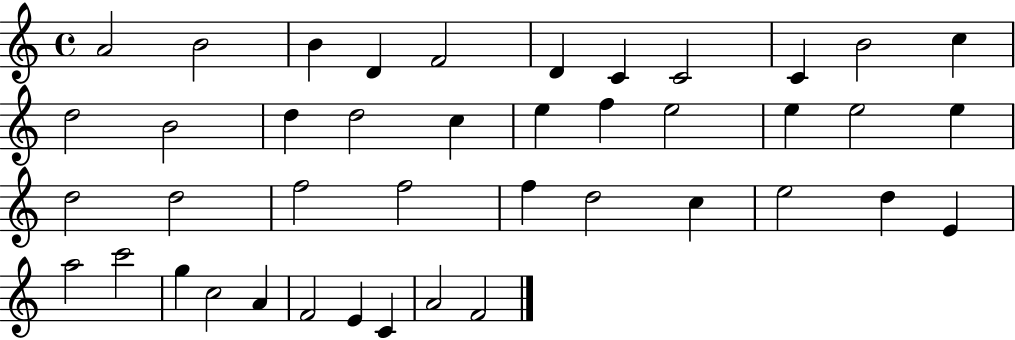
{
  \clef treble
  \time 4/4
  \defaultTimeSignature
  \key c \major
  a'2 b'2 | b'4 d'4 f'2 | d'4 c'4 c'2 | c'4 b'2 c''4 | \break d''2 b'2 | d''4 d''2 c''4 | e''4 f''4 e''2 | e''4 e''2 e''4 | \break d''2 d''2 | f''2 f''2 | f''4 d''2 c''4 | e''2 d''4 e'4 | \break a''2 c'''2 | g''4 c''2 a'4 | f'2 e'4 c'4 | a'2 f'2 | \break \bar "|."
}